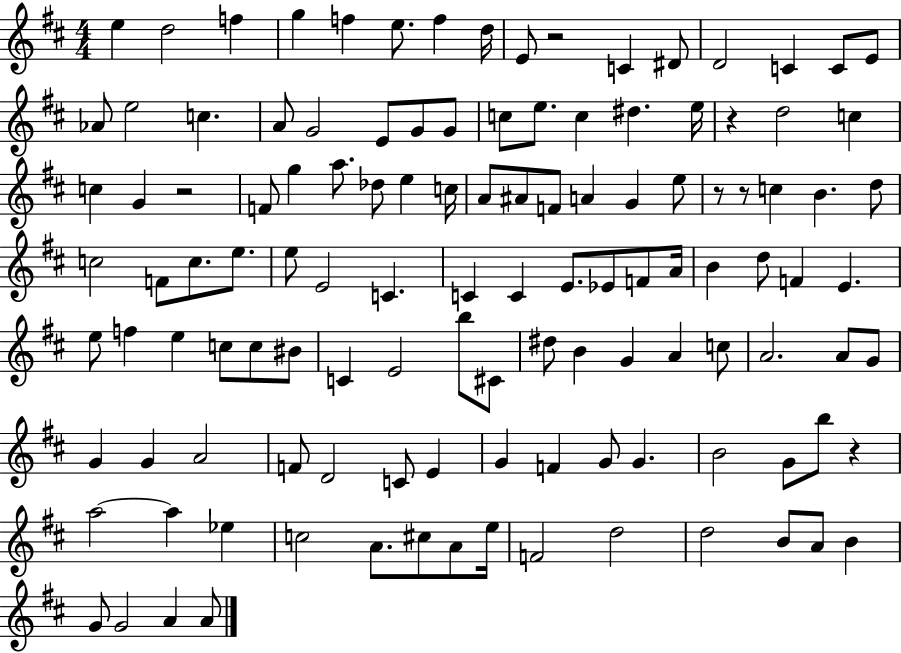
E5/q D5/h F5/q G5/q F5/q E5/e. F5/q D5/s E4/e R/h C4/q D#4/e D4/h C4/q C4/e E4/e Ab4/e E5/h C5/q. A4/e G4/h E4/e G4/e G4/e C5/e E5/e. C5/q D#5/q. E5/s R/q D5/h C5/q C5/q G4/q R/h F4/e G5/q A5/e. Db5/e E5/q C5/s A4/e A#4/e F4/e A4/q G4/q E5/e R/e R/e C5/q B4/q. D5/e C5/h F4/e C5/e. E5/e. E5/e E4/h C4/q. C4/q C4/q E4/e. Eb4/e F4/e A4/s B4/q D5/e F4/q E4/q. E5/e F5/q E5/q C5/e C5/e B#4/e C4/q E4/h B5/e C#4/e D#5/e B4/q G4/q A4/q C5/e A4/h. A4/e G4/e G4/q G4/q A4/h F4/e D4/h C4/e E4/q G4/q F4/q G4/e G4/q. B4/h G4/e B5/e R/q A5/h A5/q Eb5/q C5/h A4/e. C#5/e A4/e E5/s F4/h D5/h D5/h B4/e A4/e B4/q G4/e G4/h A4/q A4/e